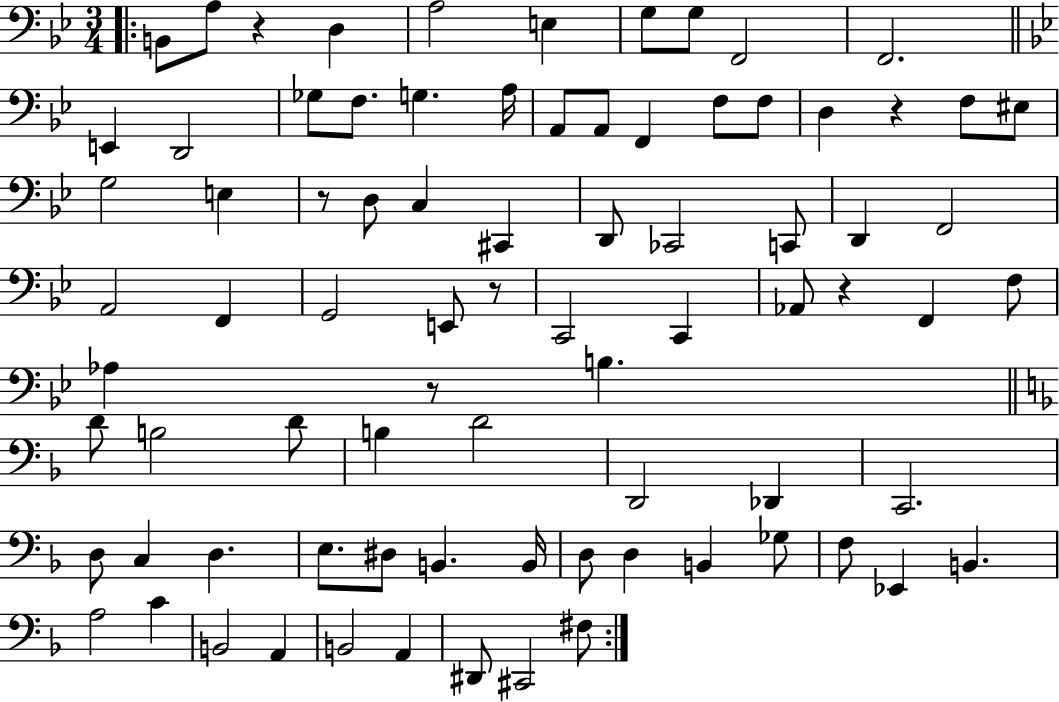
X:1
T:
M:3/4
L:1/8
K:Bb clef=bass
|: =B,, A, z2 D,2 | A,4 =E,2 | G, G, F,,4 | F,,6 ||
K:Bb clef=bass
=E,,2 D,,4 | _G, F,3/2 =G,3 A,/2 | A,, A,, F,,2 F, F, | D,2 z2 F, ^E, |
G,4 =E,2 | z D, C,2 ^C,,2 | D,, _C,,4 =C,, | D,,2 F,,4 |
A,,4 F,,2 | G,,4 =E,, z | C,,4 C,,2 | _A,, z2 F,,2 F, |
_A,2 z =B,3 ||
K:F clef=bass
D =B,4 D | =B,2 D4 | D,,4 _D,,2 | C,,6 |
D, C,2 D,3 | E,3/2 ^D, =B,,3 =B,,/2 | D, D,2 =B,,2 _G, | F, _E,,2 =B,,3 |
A,4 C2 | =B,,4 A,,2 | =B,,4 A,,2 | ^D,, ^C,,4 ^F, :|